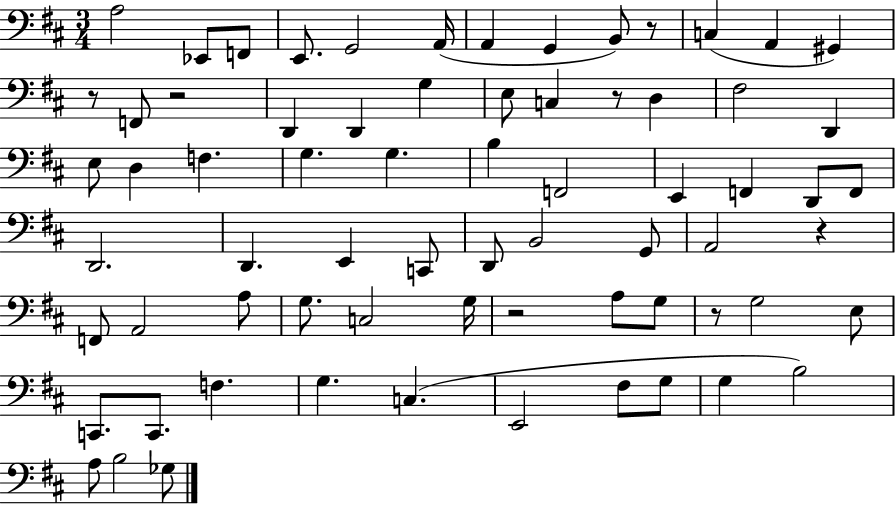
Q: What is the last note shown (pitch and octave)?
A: Gb3